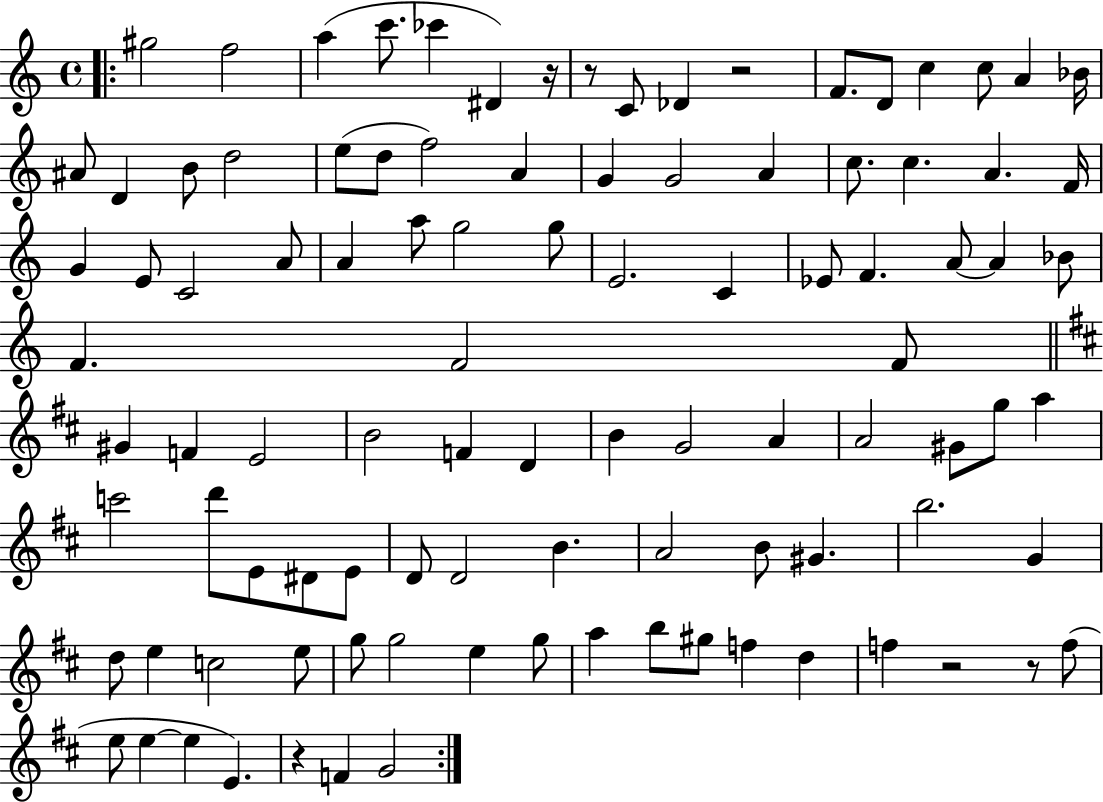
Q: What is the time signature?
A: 4/4